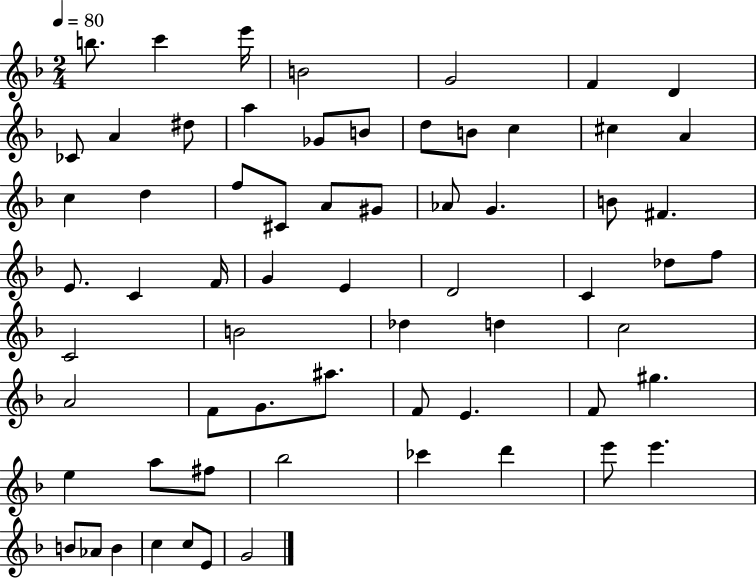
X:1
T:
M:2/4
L:1/8
Q:1/4=80
K:F
=b3/2 c'2 e'/2 | =B4 | G4 | F2 D2 |
_C A2 ^d | a2 _G =B | d =B c2 | ^c2 A2 |
c2 d2 | f ^C A ^G | _A G3 | =B ^F3 |
E3/2 C2 F/2 | G2 E2 | D4 | C2 _d f |
C4 | =B4 | _d2 =d2 | c4 |
A4 | F G3/2 ^a3/2 | F E3 | F ^g3 |
e2 a ^f | b4 | _c'2 d'2 | e' e'3 |
=B _A =B2 | c2 c E | G4 |]